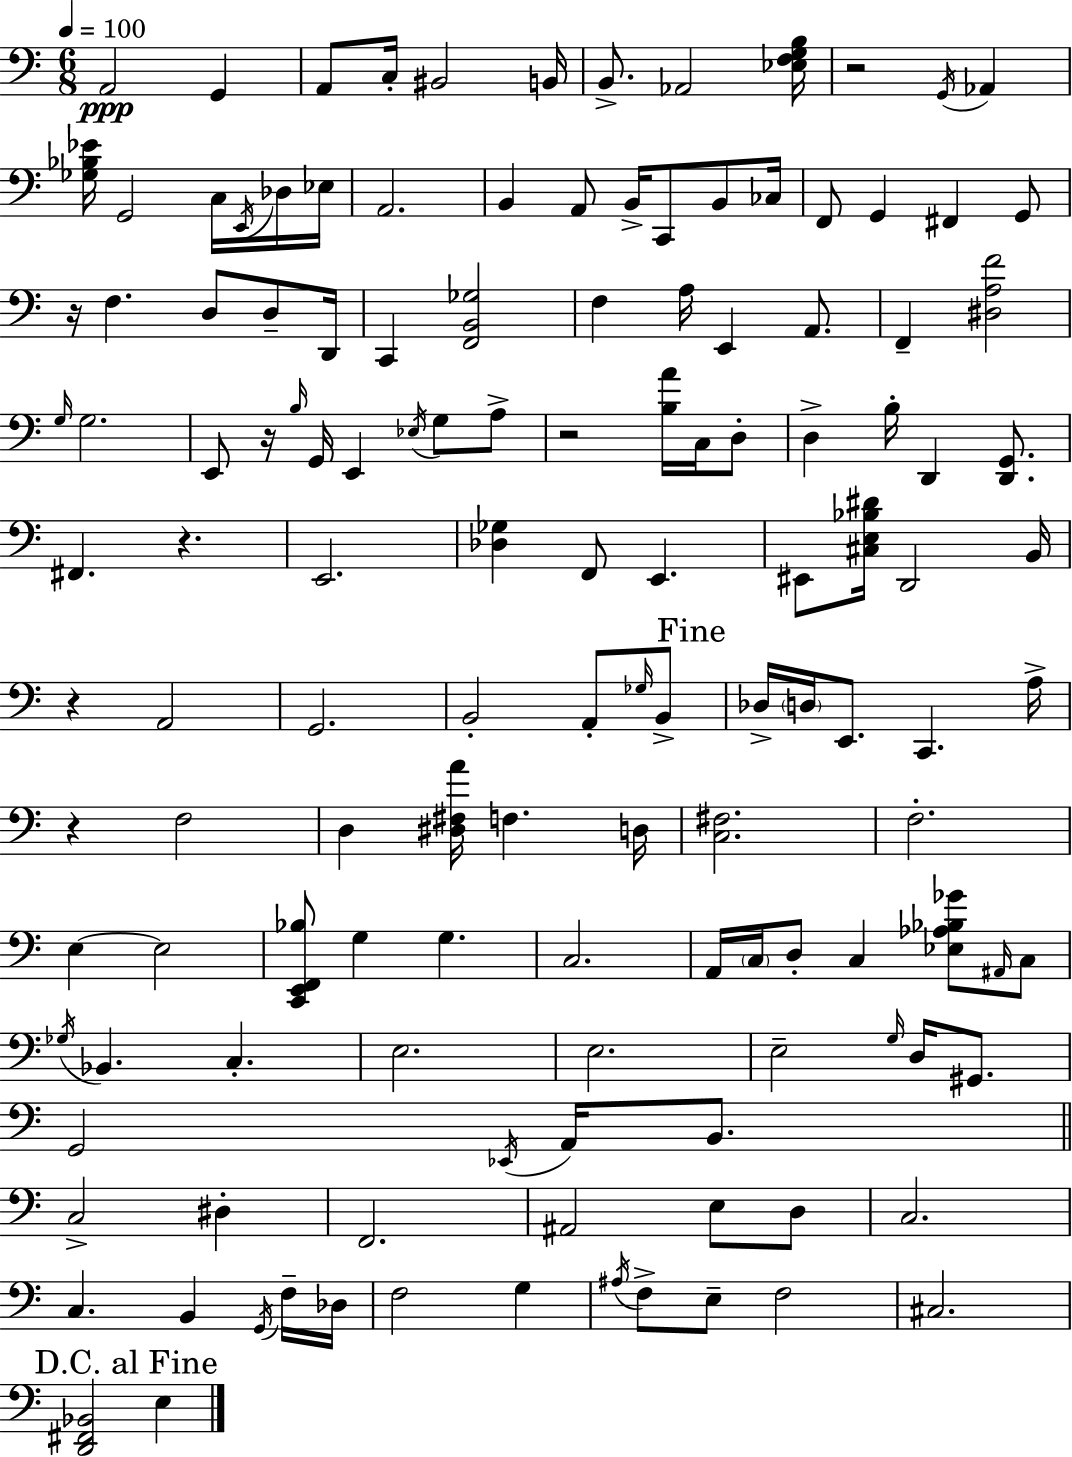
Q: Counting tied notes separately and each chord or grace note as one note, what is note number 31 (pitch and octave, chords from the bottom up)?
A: D3